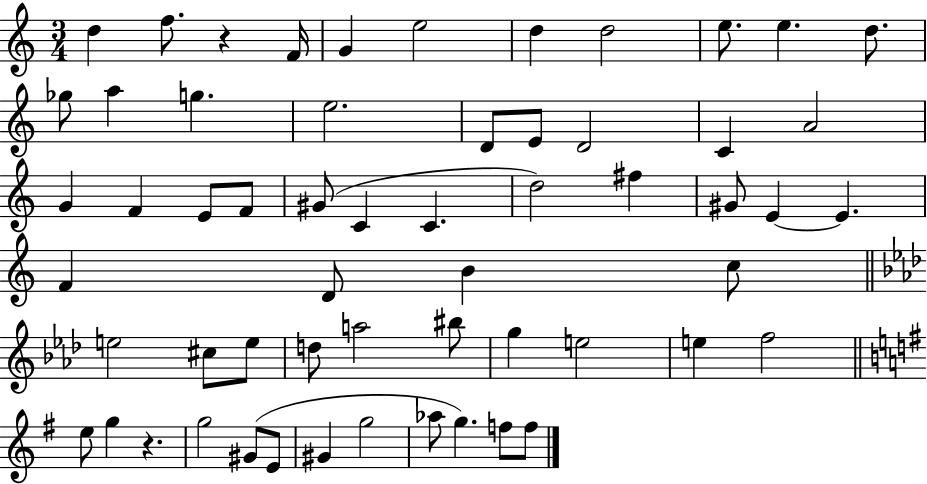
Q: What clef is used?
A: treble